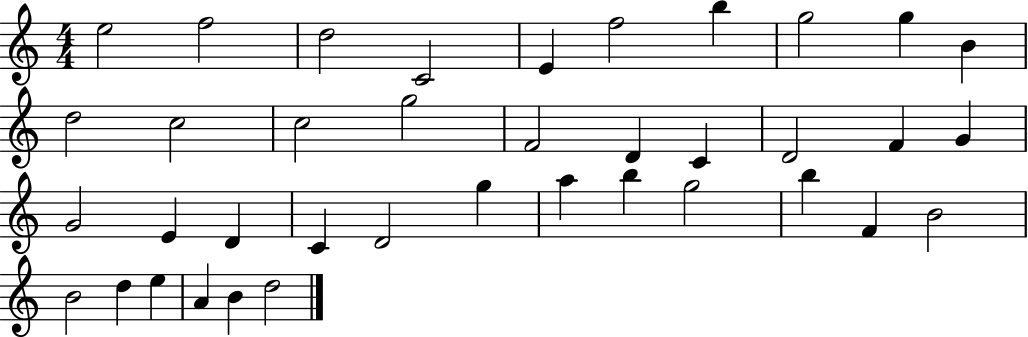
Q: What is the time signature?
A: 4/4